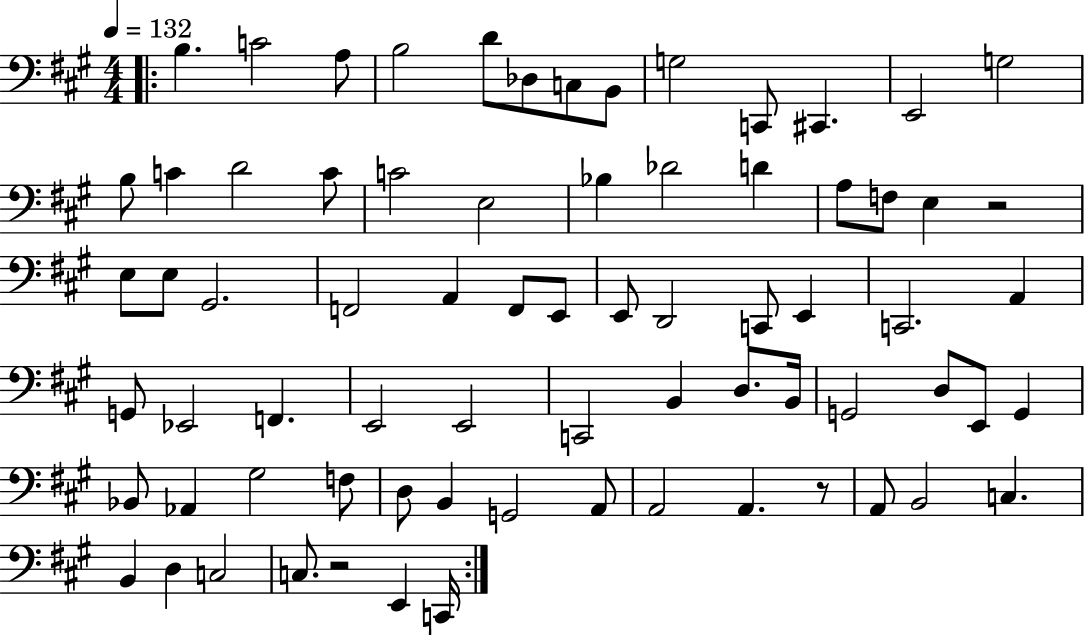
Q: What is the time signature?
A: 4/4